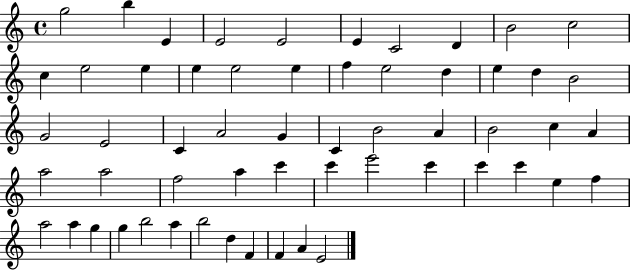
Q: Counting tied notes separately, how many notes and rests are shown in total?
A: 57